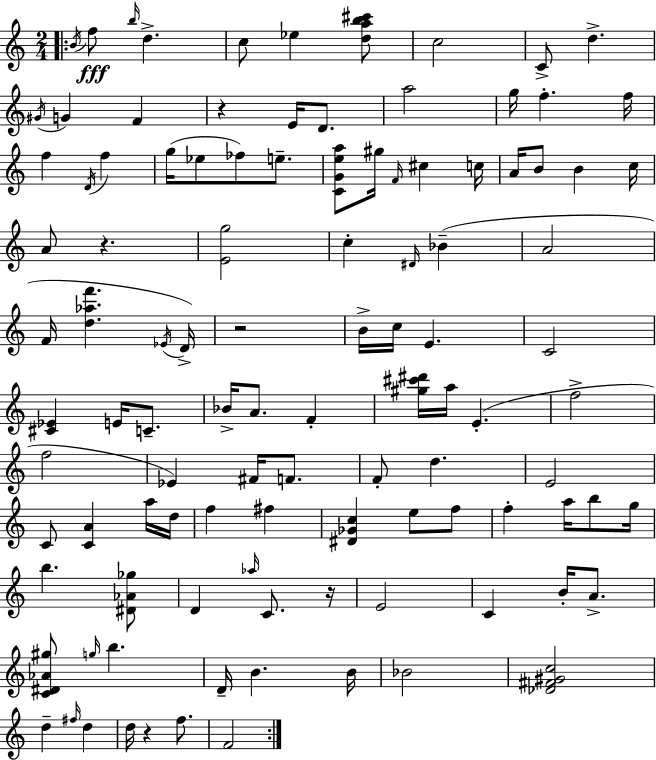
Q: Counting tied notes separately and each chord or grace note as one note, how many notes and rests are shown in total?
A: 107